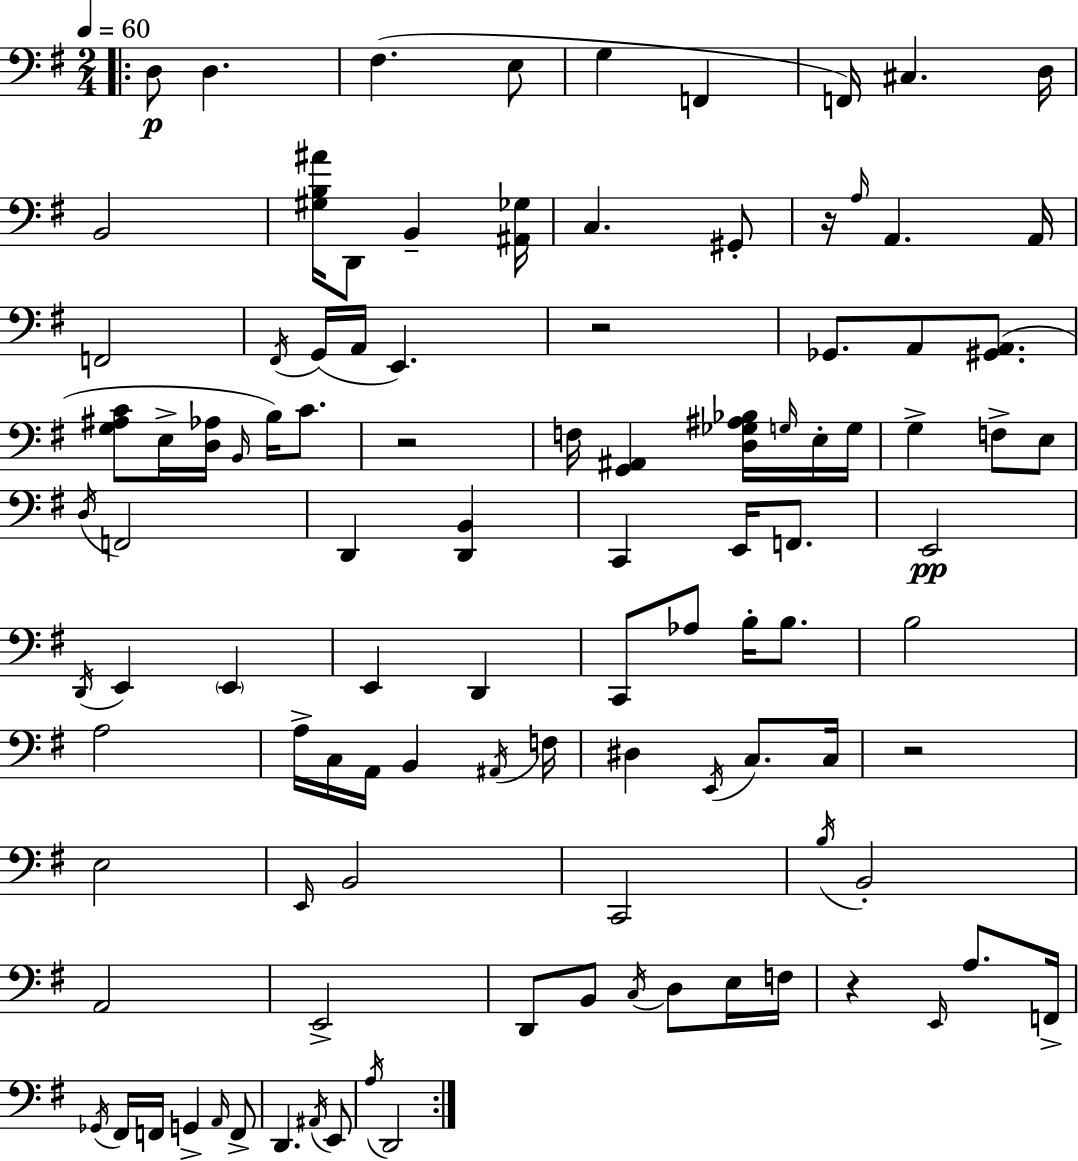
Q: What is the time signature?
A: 2/4